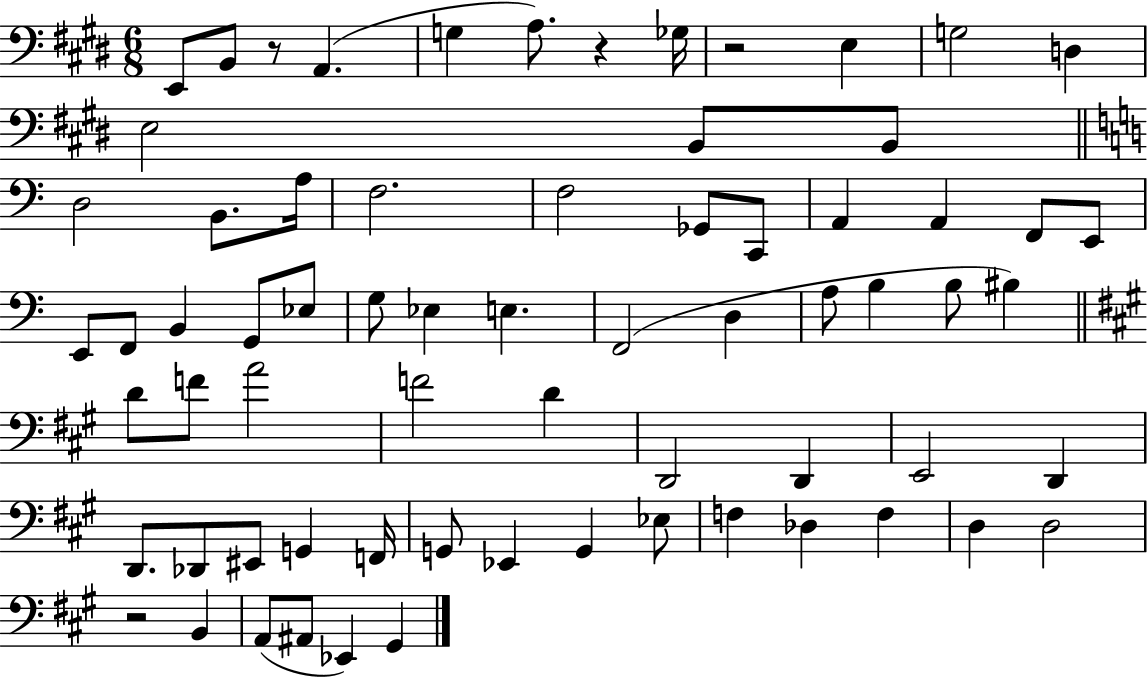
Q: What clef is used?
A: bass